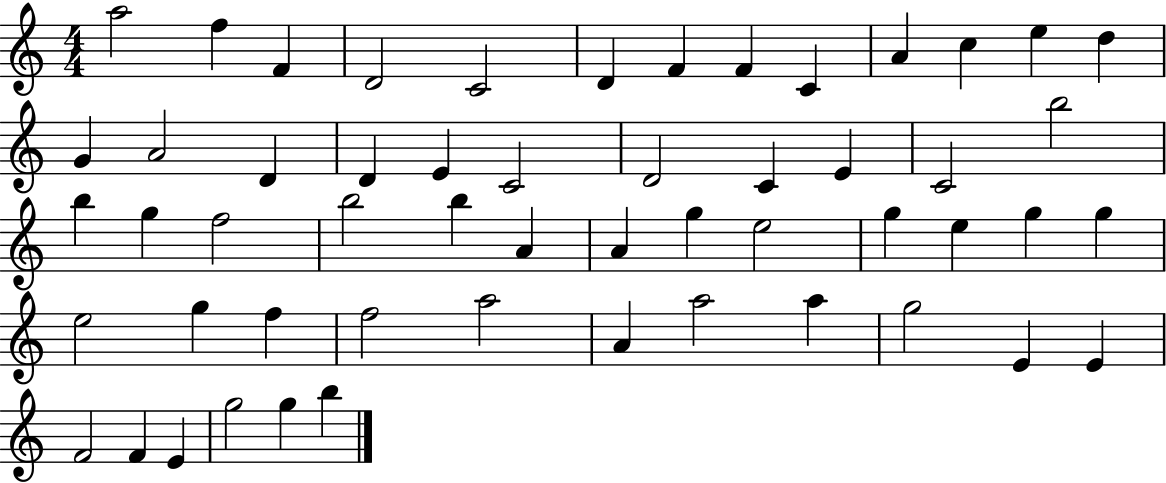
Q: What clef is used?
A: treble